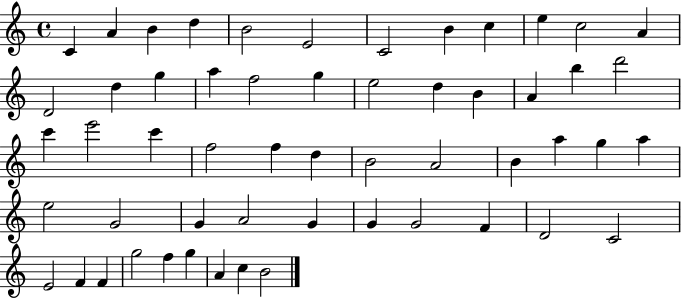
C4/q A4/q B4/q D5/q B4/h E4/h C4/h B4/q C5/q E5/q C5/h A4/q D4/h D5/q G5/q A5/q F5/h G5/q E5/h D5/q B4/q A4/q B5/q D6/h C6/q E6/h C6/q F5/h F5/q D5/q B4/h A4/h B4/q A5/q G5/q A5/q E5/h G4/h G4/q A4/h G4/q G4/q G4/h F4/q D4/h C4/h E4/h F4/q F4/q G5/h F5/q G5/q A4/q C5/q B4/h